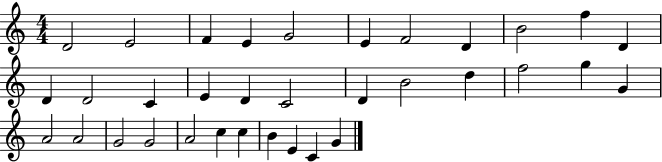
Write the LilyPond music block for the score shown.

{
  \clef treble
  \numericTimeSignature
  \time 4/4
  \key c \major
  d'2 e'2 | f'4 e'4 g'2 | e'4 f'2 d'4 | b'2 f''4 d'4 | \break d'4 d'2 c'4 | e'4 d'4 c'2 | d'4 b'2 d''4 | f''2 g''4 g'4 | \break a'2 a'2 | g'2 g'2 | a'2 c''4 c''4 | b'4 e'4 c'4 g'4 | \break \bar "|."
}